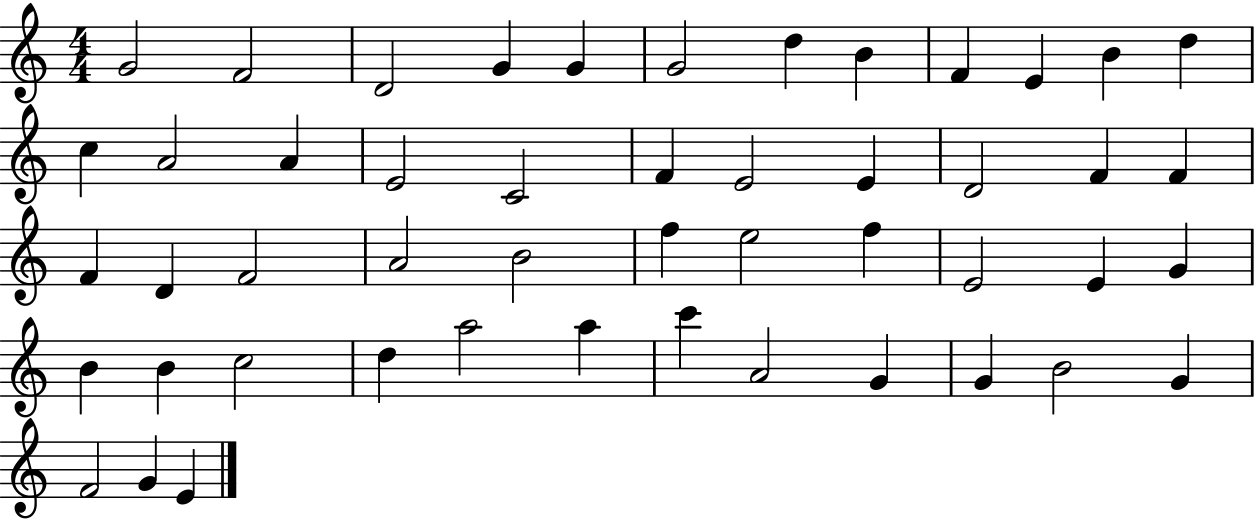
{
  \clef treble
  \numericTimeSignature
  \time 4/4
  \key c \major
  g'2 f'2 | d'2 g'4 g'4 | g'2 d''4 b'4 | f'4 e'4 b'4 d''4 | \break c''4 a'2 a'4 | e'2 c'2 | f'4 e'2 e'4 | d'2 f'4 f'4 | \break f'4 d'4 f'2 | a'2 b'2 | f''4 e''2 f''4 | e'2 e'4 g'4 | \break b'4 b'4 c''2 | d''4 a''2 a''4 | c'''4 a'2 g'4 | g'4 b'2 g'4 | \break f'2 g'4 e'4 | \bar "|."
}